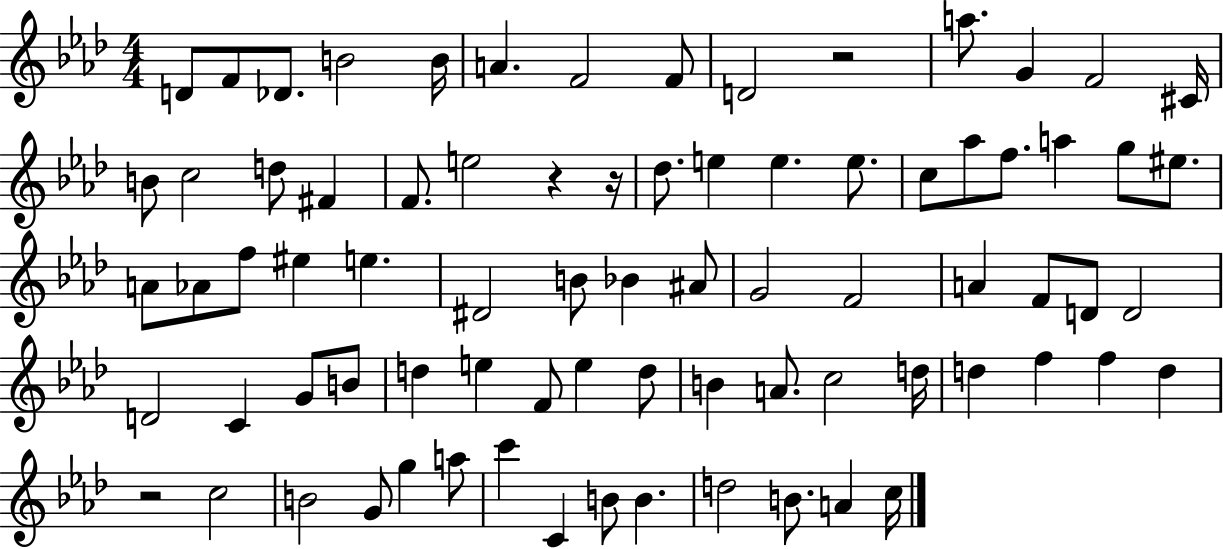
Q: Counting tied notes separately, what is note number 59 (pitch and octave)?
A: F5